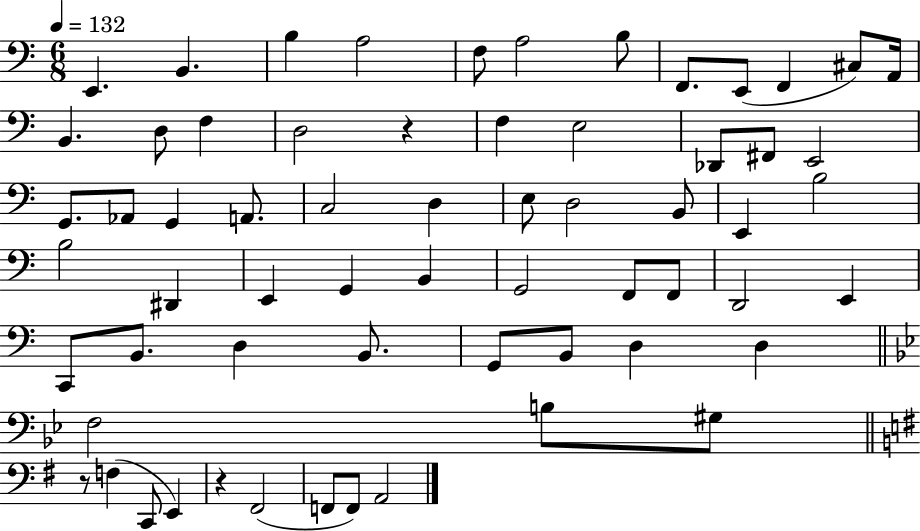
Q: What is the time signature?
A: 6/8